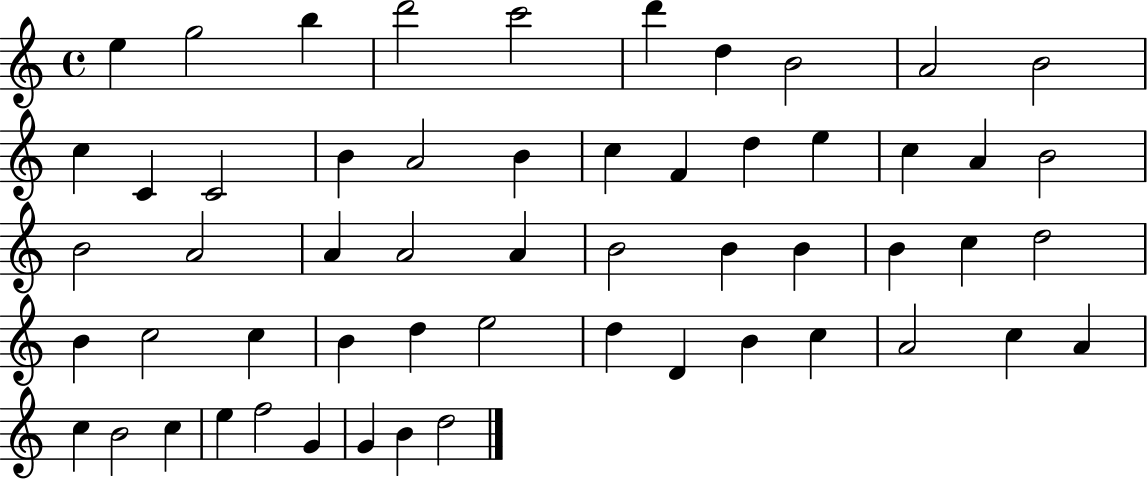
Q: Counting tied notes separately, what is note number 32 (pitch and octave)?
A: B4